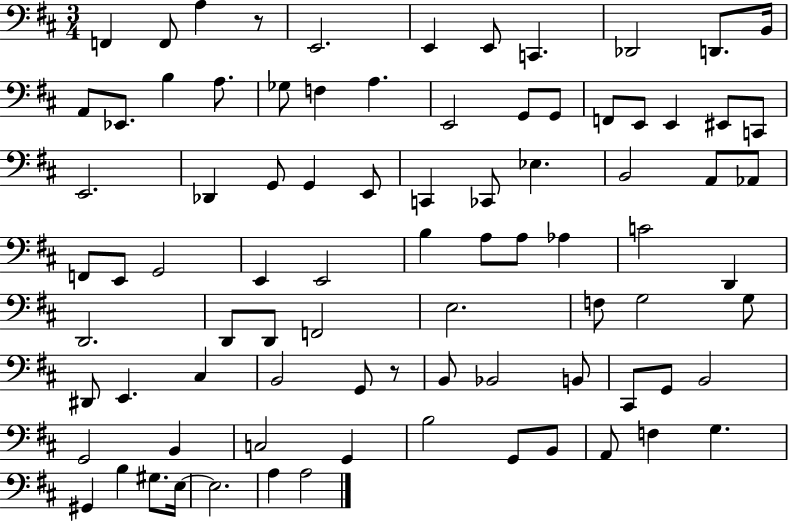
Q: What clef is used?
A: bass